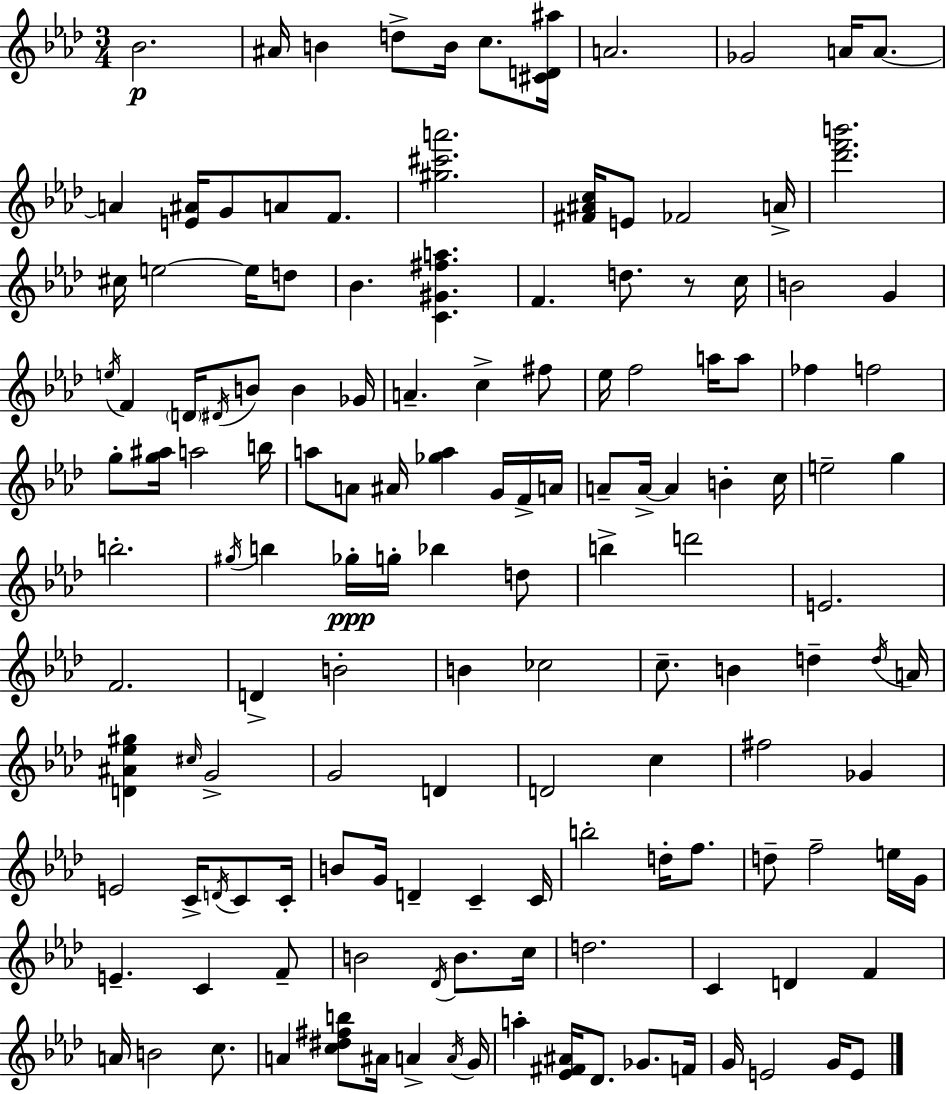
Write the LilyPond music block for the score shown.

{
  \clef treble
  \numericTimeSignature
  \time 3/4
  \key aes \major
  bes'2.\p | ais'16 b'4 d''8-> b'16 c''8. <cis' d' ais''>16 | a'2. | ges'2 a'16 a'8.~ | \break a'4 <e' ais'>16 g'8 a'8 f'8. | <gis'' cis''' a'''>2. | <fis' ais' c''>16 e'8 fes'2 a'16-> | <des''' f''' b'''>2. | \break cis''16 e''2~ e''16 d''8 | bes'4. <c' gis' fis'' a''>4. | f'4. d''8. r8 c''16 | b'2 g'4 | \break \acciaccatura { e''16 } f'4 \parenthesize d'16 \acciaccatura { dis'16 } b'8 b'4 ges'16 | a'4.-- c''4-> fis''8 | ees''16 f''2 a''16 a''8 | fes''4 f''2 | \break g''8-. <g'' ais''>16 a''2 b''16 | a''8 a'8 ais'16 <ges'' a''>4 g'16 f'16-> a'16 | a'8-- a'16->~ a'4 b'4-. c''16 | e''2-- g''4 | \break b''2.-. | \acciaccatura { gis''16 } b''4 ges''16-.\ppp g''16-. bes''4 d''8 | b''4-> d'''2 | e'2. | \break f'2. | d'4-> b'2-. | b'4 ces''2 | c''8.-- b'4 d''4-- \acciaccatura { d''16 } a'16 | \break <d' ais' ees'' gis''>4 \grace { cis''16 } g'2-> | g'2 d'4 | d'2 c''4 | fis''2 ges'4 | \break e'2 c'16-> \acciaccatura { d'16 } c'8 c'16-. | b'8 g'16 d'4-- c'4-- c'16 | b''2-. d''16-. f''8. | d''8-- f''2-- e''16 g'16 | \break e'4.-- c'4 f'8-- | b'2 \acciaccatura { des'16 } b'8. c''16 | d''2. | c'4 d'4 f'4 | \break a'16 b'2 c''8. | a'4 <c'' dis'' fis'' b''>8 ais'16 a'4-> \acciaccatura { a'16 } g'16 | a''4-. <ees' fis' ais'>16 des'8. ges'8. f'16 | g'16 e'2 g'16 e'8 | \break \bar "|."
}